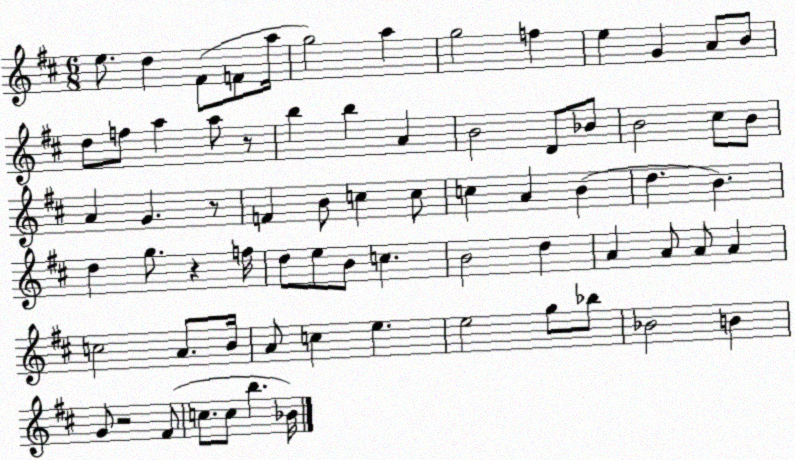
X:1
T:
M:6/8
L:1/8
K:D
e3/2 d2 (F =F a/2 | g4) a2 | g4 =f2 | e2 G2 A B |
d =f a2 a z | b2 b2 A2 | B4 D _B | B4 c B |
A2 G3 z | =F2 B =c2 =c | =c2 A2 (B2 | d3 B3) |
d2 g3/2 z2 =f/2 | d e B =c3 | B4 d2 | A2 A A A2 |
=c4 A3/2 B/2 | A =c2 e3 | e4 g _b | _B4 =B2 |
G z4 (F | =c3/2 =c b3 _B/2) |]